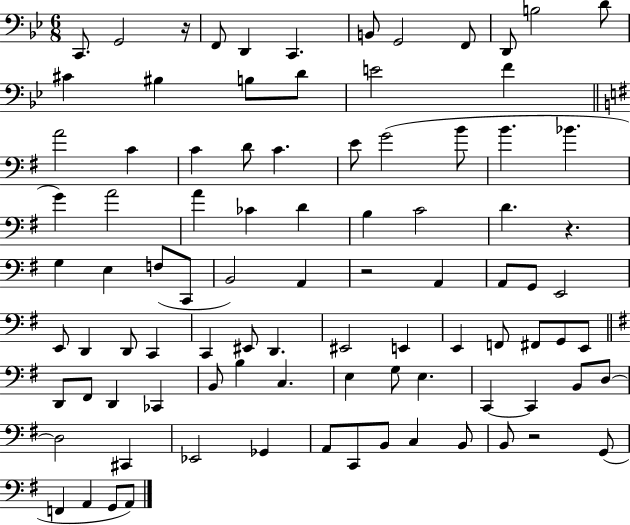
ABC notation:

X:1
T:
M:6/8
L:1/8
K:Bb clef=bass
C,,3/2 G,,4 z/2 | F,, D,,2 C,,3 | =B,, G,,4 F,, | D,, =B,4 D |
^C2 ^B,2 =B, D | =E4 F2 ||
K:Em clef=bass
A4 C2 | C2 D C3 | E (G4 B | B3 _B3 |
G2) A4 | A2 _C2 D2 | B,2 C4 | D3 z3 |
G,2 E,2 (=F, C,, | B,,4) A,,2 | z4 A,,2 | A,, G,, E,,4 |
E,, D,,2 D,, C,,2 | C,,2 ^E,, D,,3 | ^E,,4 =E,,2 | E,,2 =F,, ^F,, G,, E,, ||
K:G clef=bass
D,, F,, D,,2 _C,,2 | B,, B,2 C,3 | E,2 G, E,3 | C,,2- C,,2 B,, D,- |
D,4 ^C,,2 | _E,,4 _G,,2 | A,, C,, B,, C,2 B,, | B,, z4 (G,, |
=F,,2 A,,2 G,, A,,) |]